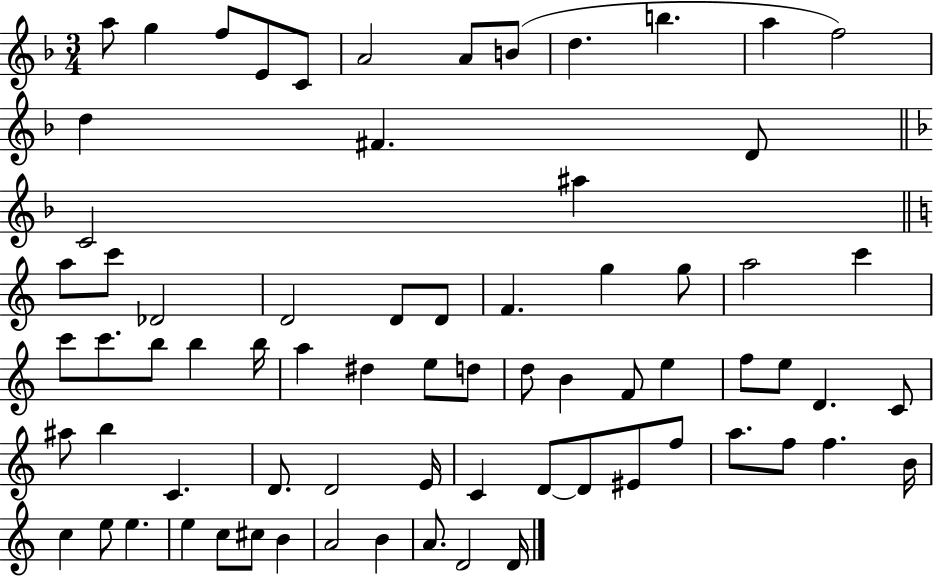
X:1
T:
M:3/4
L:1/8
K:F
a g2 f E C | A4 A (=B | d3 =b3 | a2 f4) |
d2 ^F3 D ||
K:Dm
C4 ^a2 ||
K:C
a c' _D4 | D4 D D | F3 g2 g | a4 c'2 |
c' c'3/2 b b2 b/2 | a2 ^d2 e =d | d B2 F e2 | f e D3 C |
^a b2 C3 | D3/2 D4 E/2 | C2 D- D ^E f | a3/2 f f3 B/2 |
c2 e e3 | e2 c ^c B2 | A4 B2 | A3/2 D4 D/2 |]